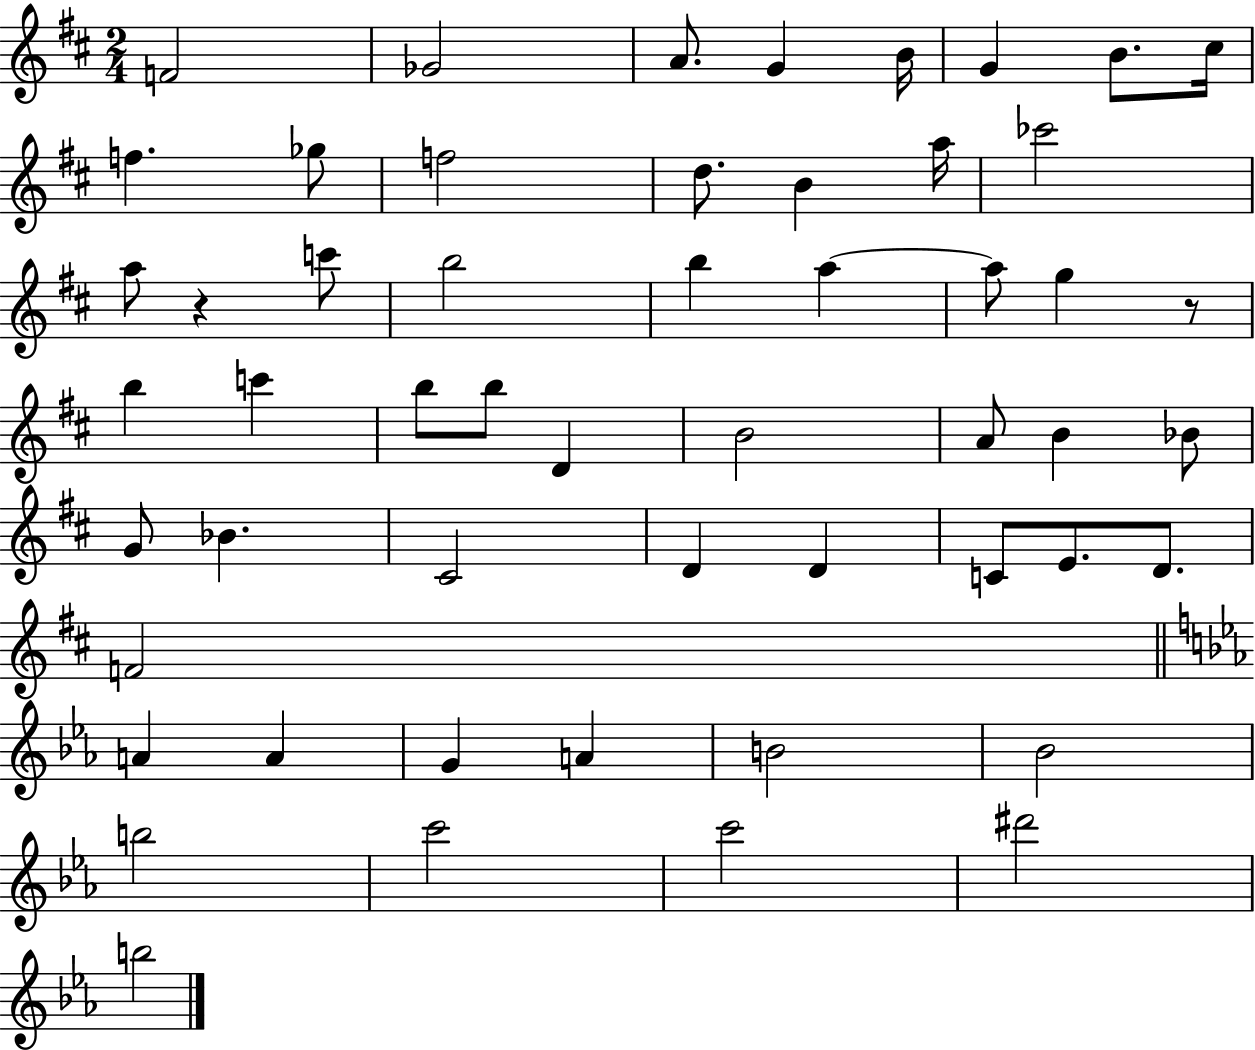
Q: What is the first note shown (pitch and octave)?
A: F4